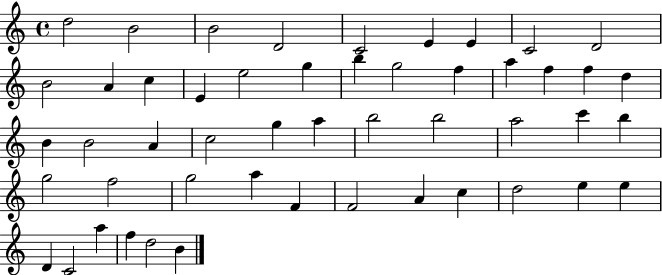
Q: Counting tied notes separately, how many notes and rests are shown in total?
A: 50